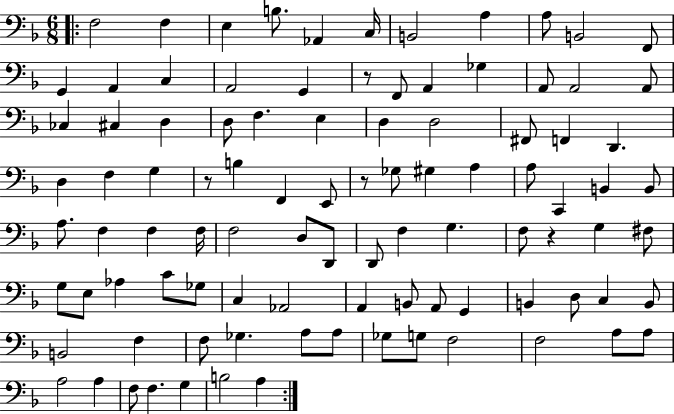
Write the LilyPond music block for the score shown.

{
  \clef bass
  \numericTimeSignature
  \time 6/8
  \key f \major
  \repeat volta 2 { \bar ".|:" f2 f4 | e4 b8. aes,4 c16 | b,2 a4 | a8 b,2 f,8 | \break g,4 a,4 c4 | a,2 g,4 | r8 f,8 a,4 ges4 | a,8 a,2 a,8 | \break ces4 cis4 d4 | d8 f4. e4 | d4 d2 | fis,8 f,4 d,4. | \break d4 f4 g4 | r8 b4 f,4 e,8 | r8 ges8 gis4 a4 | a8 c,4 b,4 b,8 | \break a8. f4 f4 f16 | f2 d8 d,8 | d,8 f4 g4. | f8 r4 g4 fis8 | \break g8 e8 aes4 c'8 ges8 | c4 aes,2 | a,4 b,8 a,8 g,4 | b,4 d8 c4 b,8 | \break b,2 f4 | f8 ges4. a8 a8 | ges8 g8 f2 | f2 a8 a8 | \break a2 a4 | f8 f4. g4 | b2 a4 | }
}